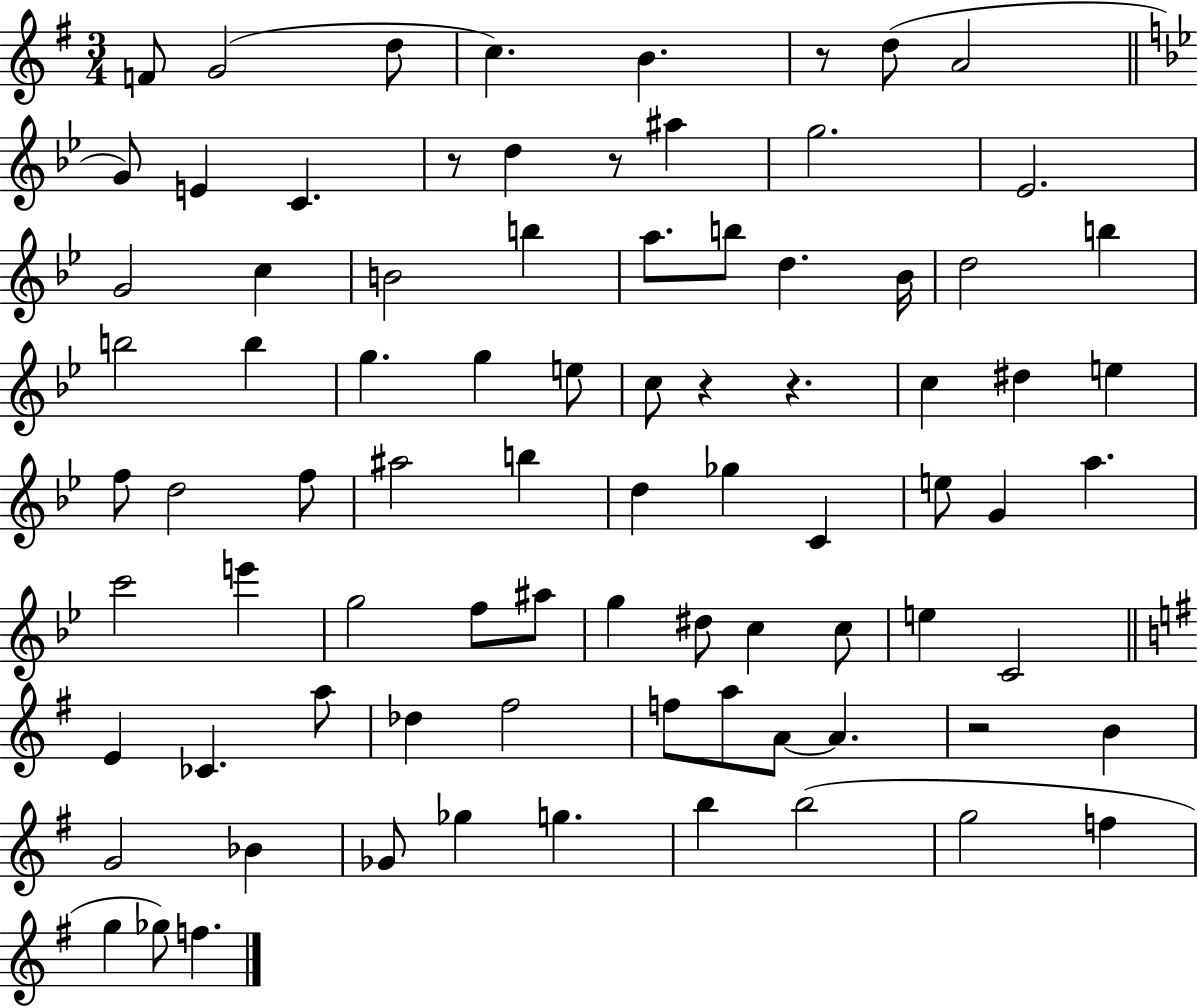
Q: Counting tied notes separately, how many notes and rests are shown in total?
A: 83